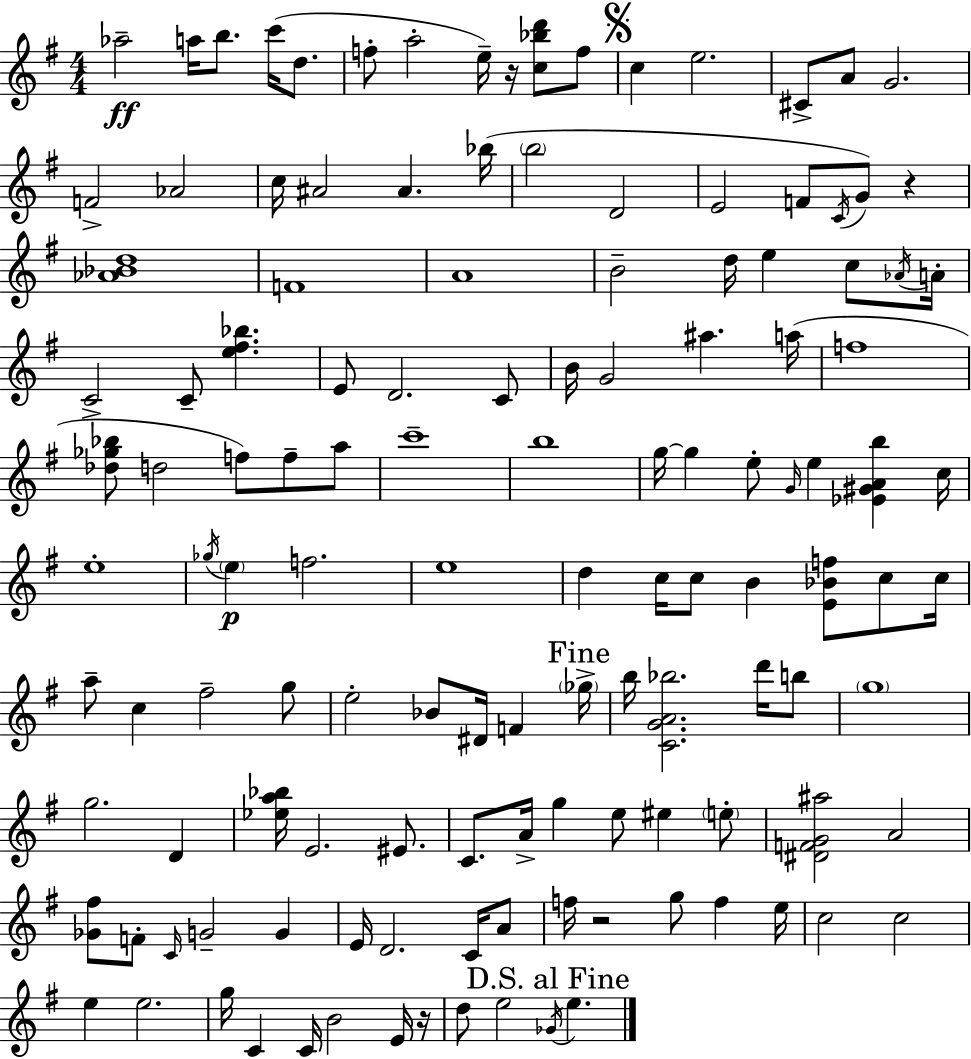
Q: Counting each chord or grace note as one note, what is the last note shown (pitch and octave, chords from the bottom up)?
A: E5